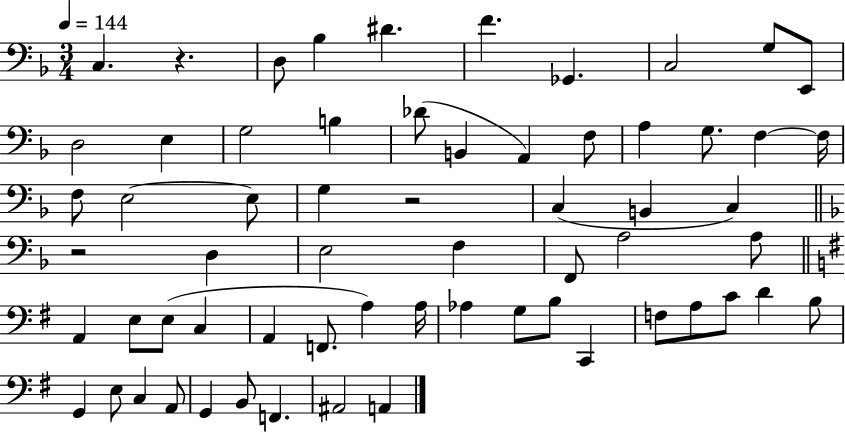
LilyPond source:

{
  \clef bass
  \numericTimeSignature
  \time 3/4
  \key f \major
  \tempo 4 = 144
  c4. r4. | d8 bes4 dis'4. | f'4. ges,4. | c2 g8 e,8 | \break d2 e4 | g2 b4 | des'8( b,4 a,4) f8 | a4 g8. f4~ f16 | \break f8 e2~ e8 | g4 r2 | c4( b,4 c4) | \bar "||" \break \key f \major r2 d4 | e2 f4 | f,8 a2 a8 | \bar "||" \break \key g \major a,4 e8 e8( c4 | a,4 f,8. a4) a16 | aes4 g8 b8 c,4 | f8 a8 c'8 d'4 b8 | \break g,4 e8 c4 a,8 | g,4 b,8 f,4. | ais,2 a,4 | \bar "|."
}